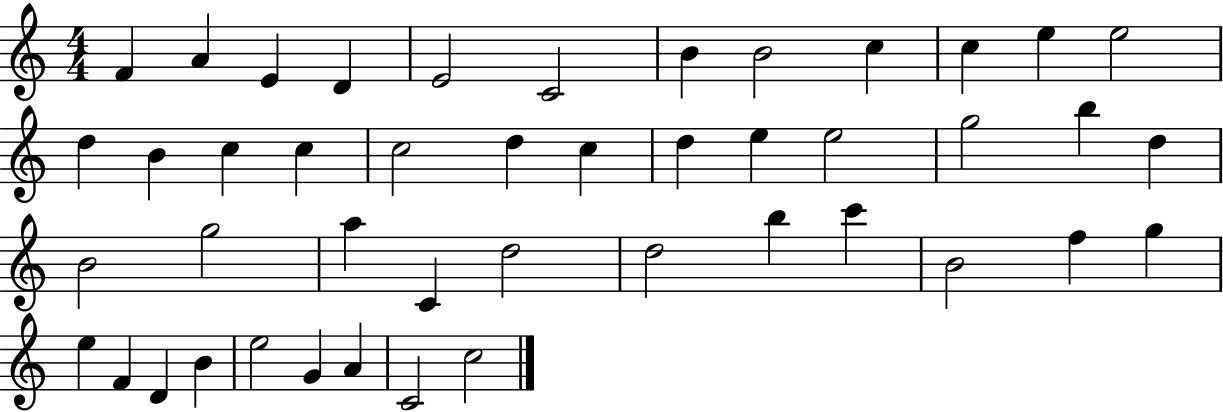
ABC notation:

X:1
T:
M:4/4
L:1/8
K:C
F2 A2 E2 D2 | E4 C4 | B2 B4 c2 | c2 e2 e4 |
d2 B2 c2 c2 | c4 d2 c2 | d2 e2 e4 | g4 b2 d2 |
B4 g4 | a2 C2 d4 | d4 b2 c'2 | B4 f2 g2 |
e2 F2 D2 B2 | e4 G2 A2 | C4 c4 |]